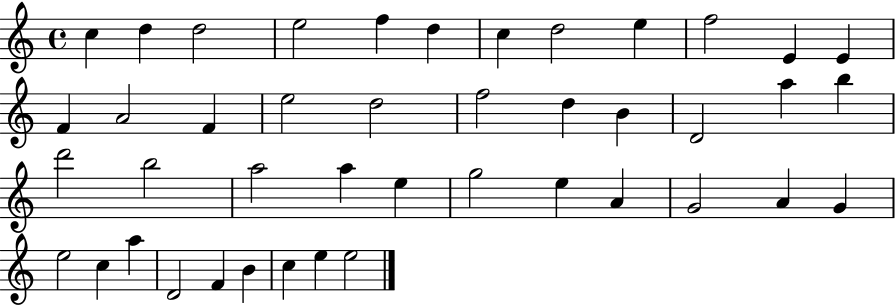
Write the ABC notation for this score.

X:1
T:
M:C
L:1/8
K:C
c2 d2 d4 | e4 f2 d2 | c2 d4 e2 | f4 E2 E2 |
F2 A4 F2 | e4 d4 | f4 d2 B2 | D4 a2 b2 |
d'4 b4 | a4 a2 e2 | g4 e2 A2 | G4 A2 G2 |
e4 c2 a2 | D4 F2 B2 | c2 e2 e4 |]